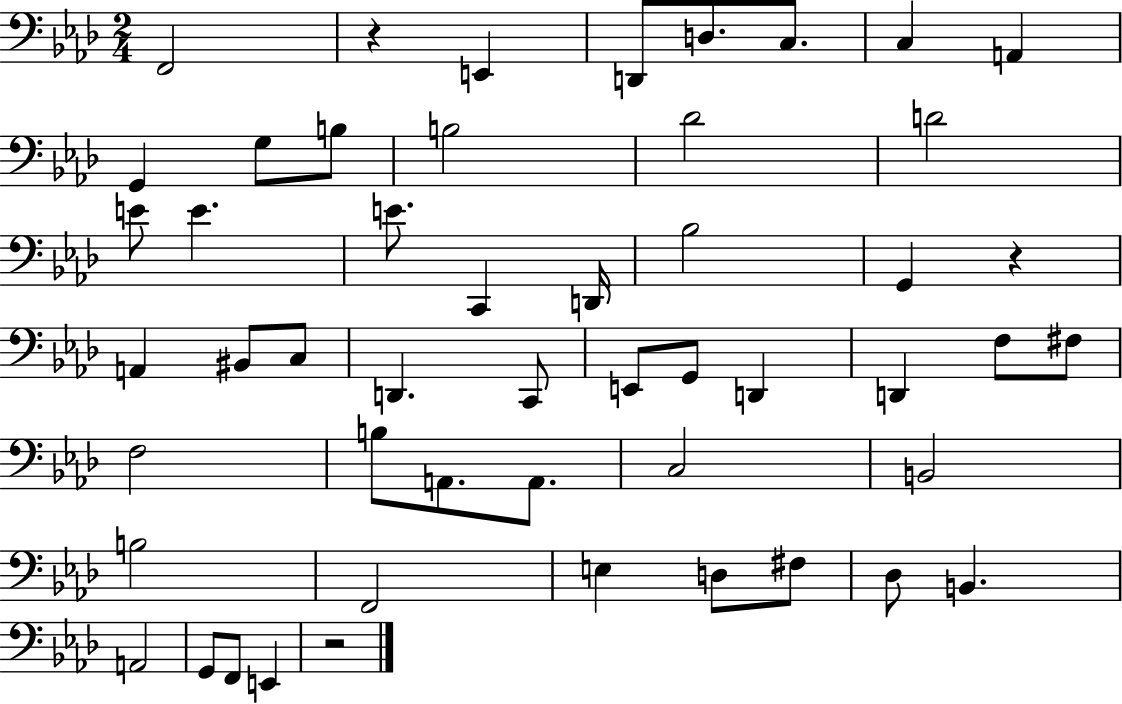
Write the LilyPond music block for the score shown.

{
  \clef bass
  \numericTimeSignature
  \time 2/4
  \key aes \major
  f,2 | r4 e,4 | d,8 d8. c8. | c4 a,4 | \break g,4 g8 b8 | b2 | des'2 | d'2 | \break e'8 e'4. | e'8. c,4 d,16 | bes2 | g,4 r4 | \break a,4 bis,8 c8 | d,4. c,8 | e,8 g,8 d,4 | d,4 f8 fis8 | \break f2 | b8 a,8. a,8. | c2 | b,2 | \break b2 | f,2 | e4 d8 fis8 | des8 b,4. | \break a,2 | g,8 f,8 e,4 | r2 | \bar "|."
}